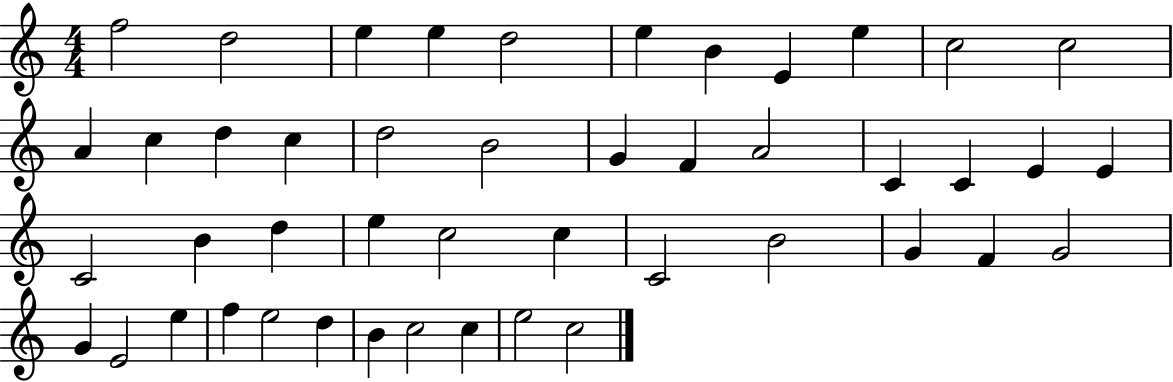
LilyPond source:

{
  \clef treble
  \numericTimeSignature
  \time 4/4
  \key c \major
  f''2 d''2 | e''4 e''4 d''2 | e''4 b'4 e'4 e''4 | c''2 c''2 | \break a'4 c''4 d''4 c''4 | d''2 b'2 | g'4 f'4 a'2 | c'4 c'4 e'4 e'4 | \break c'2 b'4 d''4 | e''4 c''2 c''4 | c'2 b'2 | g'4 f'4 g'2 | \break g'4 e'2 e''4 | f''4 e''2 d''4 | b'4 c''2 c''4 | e''2 c''2 | \break \bar "|."
}